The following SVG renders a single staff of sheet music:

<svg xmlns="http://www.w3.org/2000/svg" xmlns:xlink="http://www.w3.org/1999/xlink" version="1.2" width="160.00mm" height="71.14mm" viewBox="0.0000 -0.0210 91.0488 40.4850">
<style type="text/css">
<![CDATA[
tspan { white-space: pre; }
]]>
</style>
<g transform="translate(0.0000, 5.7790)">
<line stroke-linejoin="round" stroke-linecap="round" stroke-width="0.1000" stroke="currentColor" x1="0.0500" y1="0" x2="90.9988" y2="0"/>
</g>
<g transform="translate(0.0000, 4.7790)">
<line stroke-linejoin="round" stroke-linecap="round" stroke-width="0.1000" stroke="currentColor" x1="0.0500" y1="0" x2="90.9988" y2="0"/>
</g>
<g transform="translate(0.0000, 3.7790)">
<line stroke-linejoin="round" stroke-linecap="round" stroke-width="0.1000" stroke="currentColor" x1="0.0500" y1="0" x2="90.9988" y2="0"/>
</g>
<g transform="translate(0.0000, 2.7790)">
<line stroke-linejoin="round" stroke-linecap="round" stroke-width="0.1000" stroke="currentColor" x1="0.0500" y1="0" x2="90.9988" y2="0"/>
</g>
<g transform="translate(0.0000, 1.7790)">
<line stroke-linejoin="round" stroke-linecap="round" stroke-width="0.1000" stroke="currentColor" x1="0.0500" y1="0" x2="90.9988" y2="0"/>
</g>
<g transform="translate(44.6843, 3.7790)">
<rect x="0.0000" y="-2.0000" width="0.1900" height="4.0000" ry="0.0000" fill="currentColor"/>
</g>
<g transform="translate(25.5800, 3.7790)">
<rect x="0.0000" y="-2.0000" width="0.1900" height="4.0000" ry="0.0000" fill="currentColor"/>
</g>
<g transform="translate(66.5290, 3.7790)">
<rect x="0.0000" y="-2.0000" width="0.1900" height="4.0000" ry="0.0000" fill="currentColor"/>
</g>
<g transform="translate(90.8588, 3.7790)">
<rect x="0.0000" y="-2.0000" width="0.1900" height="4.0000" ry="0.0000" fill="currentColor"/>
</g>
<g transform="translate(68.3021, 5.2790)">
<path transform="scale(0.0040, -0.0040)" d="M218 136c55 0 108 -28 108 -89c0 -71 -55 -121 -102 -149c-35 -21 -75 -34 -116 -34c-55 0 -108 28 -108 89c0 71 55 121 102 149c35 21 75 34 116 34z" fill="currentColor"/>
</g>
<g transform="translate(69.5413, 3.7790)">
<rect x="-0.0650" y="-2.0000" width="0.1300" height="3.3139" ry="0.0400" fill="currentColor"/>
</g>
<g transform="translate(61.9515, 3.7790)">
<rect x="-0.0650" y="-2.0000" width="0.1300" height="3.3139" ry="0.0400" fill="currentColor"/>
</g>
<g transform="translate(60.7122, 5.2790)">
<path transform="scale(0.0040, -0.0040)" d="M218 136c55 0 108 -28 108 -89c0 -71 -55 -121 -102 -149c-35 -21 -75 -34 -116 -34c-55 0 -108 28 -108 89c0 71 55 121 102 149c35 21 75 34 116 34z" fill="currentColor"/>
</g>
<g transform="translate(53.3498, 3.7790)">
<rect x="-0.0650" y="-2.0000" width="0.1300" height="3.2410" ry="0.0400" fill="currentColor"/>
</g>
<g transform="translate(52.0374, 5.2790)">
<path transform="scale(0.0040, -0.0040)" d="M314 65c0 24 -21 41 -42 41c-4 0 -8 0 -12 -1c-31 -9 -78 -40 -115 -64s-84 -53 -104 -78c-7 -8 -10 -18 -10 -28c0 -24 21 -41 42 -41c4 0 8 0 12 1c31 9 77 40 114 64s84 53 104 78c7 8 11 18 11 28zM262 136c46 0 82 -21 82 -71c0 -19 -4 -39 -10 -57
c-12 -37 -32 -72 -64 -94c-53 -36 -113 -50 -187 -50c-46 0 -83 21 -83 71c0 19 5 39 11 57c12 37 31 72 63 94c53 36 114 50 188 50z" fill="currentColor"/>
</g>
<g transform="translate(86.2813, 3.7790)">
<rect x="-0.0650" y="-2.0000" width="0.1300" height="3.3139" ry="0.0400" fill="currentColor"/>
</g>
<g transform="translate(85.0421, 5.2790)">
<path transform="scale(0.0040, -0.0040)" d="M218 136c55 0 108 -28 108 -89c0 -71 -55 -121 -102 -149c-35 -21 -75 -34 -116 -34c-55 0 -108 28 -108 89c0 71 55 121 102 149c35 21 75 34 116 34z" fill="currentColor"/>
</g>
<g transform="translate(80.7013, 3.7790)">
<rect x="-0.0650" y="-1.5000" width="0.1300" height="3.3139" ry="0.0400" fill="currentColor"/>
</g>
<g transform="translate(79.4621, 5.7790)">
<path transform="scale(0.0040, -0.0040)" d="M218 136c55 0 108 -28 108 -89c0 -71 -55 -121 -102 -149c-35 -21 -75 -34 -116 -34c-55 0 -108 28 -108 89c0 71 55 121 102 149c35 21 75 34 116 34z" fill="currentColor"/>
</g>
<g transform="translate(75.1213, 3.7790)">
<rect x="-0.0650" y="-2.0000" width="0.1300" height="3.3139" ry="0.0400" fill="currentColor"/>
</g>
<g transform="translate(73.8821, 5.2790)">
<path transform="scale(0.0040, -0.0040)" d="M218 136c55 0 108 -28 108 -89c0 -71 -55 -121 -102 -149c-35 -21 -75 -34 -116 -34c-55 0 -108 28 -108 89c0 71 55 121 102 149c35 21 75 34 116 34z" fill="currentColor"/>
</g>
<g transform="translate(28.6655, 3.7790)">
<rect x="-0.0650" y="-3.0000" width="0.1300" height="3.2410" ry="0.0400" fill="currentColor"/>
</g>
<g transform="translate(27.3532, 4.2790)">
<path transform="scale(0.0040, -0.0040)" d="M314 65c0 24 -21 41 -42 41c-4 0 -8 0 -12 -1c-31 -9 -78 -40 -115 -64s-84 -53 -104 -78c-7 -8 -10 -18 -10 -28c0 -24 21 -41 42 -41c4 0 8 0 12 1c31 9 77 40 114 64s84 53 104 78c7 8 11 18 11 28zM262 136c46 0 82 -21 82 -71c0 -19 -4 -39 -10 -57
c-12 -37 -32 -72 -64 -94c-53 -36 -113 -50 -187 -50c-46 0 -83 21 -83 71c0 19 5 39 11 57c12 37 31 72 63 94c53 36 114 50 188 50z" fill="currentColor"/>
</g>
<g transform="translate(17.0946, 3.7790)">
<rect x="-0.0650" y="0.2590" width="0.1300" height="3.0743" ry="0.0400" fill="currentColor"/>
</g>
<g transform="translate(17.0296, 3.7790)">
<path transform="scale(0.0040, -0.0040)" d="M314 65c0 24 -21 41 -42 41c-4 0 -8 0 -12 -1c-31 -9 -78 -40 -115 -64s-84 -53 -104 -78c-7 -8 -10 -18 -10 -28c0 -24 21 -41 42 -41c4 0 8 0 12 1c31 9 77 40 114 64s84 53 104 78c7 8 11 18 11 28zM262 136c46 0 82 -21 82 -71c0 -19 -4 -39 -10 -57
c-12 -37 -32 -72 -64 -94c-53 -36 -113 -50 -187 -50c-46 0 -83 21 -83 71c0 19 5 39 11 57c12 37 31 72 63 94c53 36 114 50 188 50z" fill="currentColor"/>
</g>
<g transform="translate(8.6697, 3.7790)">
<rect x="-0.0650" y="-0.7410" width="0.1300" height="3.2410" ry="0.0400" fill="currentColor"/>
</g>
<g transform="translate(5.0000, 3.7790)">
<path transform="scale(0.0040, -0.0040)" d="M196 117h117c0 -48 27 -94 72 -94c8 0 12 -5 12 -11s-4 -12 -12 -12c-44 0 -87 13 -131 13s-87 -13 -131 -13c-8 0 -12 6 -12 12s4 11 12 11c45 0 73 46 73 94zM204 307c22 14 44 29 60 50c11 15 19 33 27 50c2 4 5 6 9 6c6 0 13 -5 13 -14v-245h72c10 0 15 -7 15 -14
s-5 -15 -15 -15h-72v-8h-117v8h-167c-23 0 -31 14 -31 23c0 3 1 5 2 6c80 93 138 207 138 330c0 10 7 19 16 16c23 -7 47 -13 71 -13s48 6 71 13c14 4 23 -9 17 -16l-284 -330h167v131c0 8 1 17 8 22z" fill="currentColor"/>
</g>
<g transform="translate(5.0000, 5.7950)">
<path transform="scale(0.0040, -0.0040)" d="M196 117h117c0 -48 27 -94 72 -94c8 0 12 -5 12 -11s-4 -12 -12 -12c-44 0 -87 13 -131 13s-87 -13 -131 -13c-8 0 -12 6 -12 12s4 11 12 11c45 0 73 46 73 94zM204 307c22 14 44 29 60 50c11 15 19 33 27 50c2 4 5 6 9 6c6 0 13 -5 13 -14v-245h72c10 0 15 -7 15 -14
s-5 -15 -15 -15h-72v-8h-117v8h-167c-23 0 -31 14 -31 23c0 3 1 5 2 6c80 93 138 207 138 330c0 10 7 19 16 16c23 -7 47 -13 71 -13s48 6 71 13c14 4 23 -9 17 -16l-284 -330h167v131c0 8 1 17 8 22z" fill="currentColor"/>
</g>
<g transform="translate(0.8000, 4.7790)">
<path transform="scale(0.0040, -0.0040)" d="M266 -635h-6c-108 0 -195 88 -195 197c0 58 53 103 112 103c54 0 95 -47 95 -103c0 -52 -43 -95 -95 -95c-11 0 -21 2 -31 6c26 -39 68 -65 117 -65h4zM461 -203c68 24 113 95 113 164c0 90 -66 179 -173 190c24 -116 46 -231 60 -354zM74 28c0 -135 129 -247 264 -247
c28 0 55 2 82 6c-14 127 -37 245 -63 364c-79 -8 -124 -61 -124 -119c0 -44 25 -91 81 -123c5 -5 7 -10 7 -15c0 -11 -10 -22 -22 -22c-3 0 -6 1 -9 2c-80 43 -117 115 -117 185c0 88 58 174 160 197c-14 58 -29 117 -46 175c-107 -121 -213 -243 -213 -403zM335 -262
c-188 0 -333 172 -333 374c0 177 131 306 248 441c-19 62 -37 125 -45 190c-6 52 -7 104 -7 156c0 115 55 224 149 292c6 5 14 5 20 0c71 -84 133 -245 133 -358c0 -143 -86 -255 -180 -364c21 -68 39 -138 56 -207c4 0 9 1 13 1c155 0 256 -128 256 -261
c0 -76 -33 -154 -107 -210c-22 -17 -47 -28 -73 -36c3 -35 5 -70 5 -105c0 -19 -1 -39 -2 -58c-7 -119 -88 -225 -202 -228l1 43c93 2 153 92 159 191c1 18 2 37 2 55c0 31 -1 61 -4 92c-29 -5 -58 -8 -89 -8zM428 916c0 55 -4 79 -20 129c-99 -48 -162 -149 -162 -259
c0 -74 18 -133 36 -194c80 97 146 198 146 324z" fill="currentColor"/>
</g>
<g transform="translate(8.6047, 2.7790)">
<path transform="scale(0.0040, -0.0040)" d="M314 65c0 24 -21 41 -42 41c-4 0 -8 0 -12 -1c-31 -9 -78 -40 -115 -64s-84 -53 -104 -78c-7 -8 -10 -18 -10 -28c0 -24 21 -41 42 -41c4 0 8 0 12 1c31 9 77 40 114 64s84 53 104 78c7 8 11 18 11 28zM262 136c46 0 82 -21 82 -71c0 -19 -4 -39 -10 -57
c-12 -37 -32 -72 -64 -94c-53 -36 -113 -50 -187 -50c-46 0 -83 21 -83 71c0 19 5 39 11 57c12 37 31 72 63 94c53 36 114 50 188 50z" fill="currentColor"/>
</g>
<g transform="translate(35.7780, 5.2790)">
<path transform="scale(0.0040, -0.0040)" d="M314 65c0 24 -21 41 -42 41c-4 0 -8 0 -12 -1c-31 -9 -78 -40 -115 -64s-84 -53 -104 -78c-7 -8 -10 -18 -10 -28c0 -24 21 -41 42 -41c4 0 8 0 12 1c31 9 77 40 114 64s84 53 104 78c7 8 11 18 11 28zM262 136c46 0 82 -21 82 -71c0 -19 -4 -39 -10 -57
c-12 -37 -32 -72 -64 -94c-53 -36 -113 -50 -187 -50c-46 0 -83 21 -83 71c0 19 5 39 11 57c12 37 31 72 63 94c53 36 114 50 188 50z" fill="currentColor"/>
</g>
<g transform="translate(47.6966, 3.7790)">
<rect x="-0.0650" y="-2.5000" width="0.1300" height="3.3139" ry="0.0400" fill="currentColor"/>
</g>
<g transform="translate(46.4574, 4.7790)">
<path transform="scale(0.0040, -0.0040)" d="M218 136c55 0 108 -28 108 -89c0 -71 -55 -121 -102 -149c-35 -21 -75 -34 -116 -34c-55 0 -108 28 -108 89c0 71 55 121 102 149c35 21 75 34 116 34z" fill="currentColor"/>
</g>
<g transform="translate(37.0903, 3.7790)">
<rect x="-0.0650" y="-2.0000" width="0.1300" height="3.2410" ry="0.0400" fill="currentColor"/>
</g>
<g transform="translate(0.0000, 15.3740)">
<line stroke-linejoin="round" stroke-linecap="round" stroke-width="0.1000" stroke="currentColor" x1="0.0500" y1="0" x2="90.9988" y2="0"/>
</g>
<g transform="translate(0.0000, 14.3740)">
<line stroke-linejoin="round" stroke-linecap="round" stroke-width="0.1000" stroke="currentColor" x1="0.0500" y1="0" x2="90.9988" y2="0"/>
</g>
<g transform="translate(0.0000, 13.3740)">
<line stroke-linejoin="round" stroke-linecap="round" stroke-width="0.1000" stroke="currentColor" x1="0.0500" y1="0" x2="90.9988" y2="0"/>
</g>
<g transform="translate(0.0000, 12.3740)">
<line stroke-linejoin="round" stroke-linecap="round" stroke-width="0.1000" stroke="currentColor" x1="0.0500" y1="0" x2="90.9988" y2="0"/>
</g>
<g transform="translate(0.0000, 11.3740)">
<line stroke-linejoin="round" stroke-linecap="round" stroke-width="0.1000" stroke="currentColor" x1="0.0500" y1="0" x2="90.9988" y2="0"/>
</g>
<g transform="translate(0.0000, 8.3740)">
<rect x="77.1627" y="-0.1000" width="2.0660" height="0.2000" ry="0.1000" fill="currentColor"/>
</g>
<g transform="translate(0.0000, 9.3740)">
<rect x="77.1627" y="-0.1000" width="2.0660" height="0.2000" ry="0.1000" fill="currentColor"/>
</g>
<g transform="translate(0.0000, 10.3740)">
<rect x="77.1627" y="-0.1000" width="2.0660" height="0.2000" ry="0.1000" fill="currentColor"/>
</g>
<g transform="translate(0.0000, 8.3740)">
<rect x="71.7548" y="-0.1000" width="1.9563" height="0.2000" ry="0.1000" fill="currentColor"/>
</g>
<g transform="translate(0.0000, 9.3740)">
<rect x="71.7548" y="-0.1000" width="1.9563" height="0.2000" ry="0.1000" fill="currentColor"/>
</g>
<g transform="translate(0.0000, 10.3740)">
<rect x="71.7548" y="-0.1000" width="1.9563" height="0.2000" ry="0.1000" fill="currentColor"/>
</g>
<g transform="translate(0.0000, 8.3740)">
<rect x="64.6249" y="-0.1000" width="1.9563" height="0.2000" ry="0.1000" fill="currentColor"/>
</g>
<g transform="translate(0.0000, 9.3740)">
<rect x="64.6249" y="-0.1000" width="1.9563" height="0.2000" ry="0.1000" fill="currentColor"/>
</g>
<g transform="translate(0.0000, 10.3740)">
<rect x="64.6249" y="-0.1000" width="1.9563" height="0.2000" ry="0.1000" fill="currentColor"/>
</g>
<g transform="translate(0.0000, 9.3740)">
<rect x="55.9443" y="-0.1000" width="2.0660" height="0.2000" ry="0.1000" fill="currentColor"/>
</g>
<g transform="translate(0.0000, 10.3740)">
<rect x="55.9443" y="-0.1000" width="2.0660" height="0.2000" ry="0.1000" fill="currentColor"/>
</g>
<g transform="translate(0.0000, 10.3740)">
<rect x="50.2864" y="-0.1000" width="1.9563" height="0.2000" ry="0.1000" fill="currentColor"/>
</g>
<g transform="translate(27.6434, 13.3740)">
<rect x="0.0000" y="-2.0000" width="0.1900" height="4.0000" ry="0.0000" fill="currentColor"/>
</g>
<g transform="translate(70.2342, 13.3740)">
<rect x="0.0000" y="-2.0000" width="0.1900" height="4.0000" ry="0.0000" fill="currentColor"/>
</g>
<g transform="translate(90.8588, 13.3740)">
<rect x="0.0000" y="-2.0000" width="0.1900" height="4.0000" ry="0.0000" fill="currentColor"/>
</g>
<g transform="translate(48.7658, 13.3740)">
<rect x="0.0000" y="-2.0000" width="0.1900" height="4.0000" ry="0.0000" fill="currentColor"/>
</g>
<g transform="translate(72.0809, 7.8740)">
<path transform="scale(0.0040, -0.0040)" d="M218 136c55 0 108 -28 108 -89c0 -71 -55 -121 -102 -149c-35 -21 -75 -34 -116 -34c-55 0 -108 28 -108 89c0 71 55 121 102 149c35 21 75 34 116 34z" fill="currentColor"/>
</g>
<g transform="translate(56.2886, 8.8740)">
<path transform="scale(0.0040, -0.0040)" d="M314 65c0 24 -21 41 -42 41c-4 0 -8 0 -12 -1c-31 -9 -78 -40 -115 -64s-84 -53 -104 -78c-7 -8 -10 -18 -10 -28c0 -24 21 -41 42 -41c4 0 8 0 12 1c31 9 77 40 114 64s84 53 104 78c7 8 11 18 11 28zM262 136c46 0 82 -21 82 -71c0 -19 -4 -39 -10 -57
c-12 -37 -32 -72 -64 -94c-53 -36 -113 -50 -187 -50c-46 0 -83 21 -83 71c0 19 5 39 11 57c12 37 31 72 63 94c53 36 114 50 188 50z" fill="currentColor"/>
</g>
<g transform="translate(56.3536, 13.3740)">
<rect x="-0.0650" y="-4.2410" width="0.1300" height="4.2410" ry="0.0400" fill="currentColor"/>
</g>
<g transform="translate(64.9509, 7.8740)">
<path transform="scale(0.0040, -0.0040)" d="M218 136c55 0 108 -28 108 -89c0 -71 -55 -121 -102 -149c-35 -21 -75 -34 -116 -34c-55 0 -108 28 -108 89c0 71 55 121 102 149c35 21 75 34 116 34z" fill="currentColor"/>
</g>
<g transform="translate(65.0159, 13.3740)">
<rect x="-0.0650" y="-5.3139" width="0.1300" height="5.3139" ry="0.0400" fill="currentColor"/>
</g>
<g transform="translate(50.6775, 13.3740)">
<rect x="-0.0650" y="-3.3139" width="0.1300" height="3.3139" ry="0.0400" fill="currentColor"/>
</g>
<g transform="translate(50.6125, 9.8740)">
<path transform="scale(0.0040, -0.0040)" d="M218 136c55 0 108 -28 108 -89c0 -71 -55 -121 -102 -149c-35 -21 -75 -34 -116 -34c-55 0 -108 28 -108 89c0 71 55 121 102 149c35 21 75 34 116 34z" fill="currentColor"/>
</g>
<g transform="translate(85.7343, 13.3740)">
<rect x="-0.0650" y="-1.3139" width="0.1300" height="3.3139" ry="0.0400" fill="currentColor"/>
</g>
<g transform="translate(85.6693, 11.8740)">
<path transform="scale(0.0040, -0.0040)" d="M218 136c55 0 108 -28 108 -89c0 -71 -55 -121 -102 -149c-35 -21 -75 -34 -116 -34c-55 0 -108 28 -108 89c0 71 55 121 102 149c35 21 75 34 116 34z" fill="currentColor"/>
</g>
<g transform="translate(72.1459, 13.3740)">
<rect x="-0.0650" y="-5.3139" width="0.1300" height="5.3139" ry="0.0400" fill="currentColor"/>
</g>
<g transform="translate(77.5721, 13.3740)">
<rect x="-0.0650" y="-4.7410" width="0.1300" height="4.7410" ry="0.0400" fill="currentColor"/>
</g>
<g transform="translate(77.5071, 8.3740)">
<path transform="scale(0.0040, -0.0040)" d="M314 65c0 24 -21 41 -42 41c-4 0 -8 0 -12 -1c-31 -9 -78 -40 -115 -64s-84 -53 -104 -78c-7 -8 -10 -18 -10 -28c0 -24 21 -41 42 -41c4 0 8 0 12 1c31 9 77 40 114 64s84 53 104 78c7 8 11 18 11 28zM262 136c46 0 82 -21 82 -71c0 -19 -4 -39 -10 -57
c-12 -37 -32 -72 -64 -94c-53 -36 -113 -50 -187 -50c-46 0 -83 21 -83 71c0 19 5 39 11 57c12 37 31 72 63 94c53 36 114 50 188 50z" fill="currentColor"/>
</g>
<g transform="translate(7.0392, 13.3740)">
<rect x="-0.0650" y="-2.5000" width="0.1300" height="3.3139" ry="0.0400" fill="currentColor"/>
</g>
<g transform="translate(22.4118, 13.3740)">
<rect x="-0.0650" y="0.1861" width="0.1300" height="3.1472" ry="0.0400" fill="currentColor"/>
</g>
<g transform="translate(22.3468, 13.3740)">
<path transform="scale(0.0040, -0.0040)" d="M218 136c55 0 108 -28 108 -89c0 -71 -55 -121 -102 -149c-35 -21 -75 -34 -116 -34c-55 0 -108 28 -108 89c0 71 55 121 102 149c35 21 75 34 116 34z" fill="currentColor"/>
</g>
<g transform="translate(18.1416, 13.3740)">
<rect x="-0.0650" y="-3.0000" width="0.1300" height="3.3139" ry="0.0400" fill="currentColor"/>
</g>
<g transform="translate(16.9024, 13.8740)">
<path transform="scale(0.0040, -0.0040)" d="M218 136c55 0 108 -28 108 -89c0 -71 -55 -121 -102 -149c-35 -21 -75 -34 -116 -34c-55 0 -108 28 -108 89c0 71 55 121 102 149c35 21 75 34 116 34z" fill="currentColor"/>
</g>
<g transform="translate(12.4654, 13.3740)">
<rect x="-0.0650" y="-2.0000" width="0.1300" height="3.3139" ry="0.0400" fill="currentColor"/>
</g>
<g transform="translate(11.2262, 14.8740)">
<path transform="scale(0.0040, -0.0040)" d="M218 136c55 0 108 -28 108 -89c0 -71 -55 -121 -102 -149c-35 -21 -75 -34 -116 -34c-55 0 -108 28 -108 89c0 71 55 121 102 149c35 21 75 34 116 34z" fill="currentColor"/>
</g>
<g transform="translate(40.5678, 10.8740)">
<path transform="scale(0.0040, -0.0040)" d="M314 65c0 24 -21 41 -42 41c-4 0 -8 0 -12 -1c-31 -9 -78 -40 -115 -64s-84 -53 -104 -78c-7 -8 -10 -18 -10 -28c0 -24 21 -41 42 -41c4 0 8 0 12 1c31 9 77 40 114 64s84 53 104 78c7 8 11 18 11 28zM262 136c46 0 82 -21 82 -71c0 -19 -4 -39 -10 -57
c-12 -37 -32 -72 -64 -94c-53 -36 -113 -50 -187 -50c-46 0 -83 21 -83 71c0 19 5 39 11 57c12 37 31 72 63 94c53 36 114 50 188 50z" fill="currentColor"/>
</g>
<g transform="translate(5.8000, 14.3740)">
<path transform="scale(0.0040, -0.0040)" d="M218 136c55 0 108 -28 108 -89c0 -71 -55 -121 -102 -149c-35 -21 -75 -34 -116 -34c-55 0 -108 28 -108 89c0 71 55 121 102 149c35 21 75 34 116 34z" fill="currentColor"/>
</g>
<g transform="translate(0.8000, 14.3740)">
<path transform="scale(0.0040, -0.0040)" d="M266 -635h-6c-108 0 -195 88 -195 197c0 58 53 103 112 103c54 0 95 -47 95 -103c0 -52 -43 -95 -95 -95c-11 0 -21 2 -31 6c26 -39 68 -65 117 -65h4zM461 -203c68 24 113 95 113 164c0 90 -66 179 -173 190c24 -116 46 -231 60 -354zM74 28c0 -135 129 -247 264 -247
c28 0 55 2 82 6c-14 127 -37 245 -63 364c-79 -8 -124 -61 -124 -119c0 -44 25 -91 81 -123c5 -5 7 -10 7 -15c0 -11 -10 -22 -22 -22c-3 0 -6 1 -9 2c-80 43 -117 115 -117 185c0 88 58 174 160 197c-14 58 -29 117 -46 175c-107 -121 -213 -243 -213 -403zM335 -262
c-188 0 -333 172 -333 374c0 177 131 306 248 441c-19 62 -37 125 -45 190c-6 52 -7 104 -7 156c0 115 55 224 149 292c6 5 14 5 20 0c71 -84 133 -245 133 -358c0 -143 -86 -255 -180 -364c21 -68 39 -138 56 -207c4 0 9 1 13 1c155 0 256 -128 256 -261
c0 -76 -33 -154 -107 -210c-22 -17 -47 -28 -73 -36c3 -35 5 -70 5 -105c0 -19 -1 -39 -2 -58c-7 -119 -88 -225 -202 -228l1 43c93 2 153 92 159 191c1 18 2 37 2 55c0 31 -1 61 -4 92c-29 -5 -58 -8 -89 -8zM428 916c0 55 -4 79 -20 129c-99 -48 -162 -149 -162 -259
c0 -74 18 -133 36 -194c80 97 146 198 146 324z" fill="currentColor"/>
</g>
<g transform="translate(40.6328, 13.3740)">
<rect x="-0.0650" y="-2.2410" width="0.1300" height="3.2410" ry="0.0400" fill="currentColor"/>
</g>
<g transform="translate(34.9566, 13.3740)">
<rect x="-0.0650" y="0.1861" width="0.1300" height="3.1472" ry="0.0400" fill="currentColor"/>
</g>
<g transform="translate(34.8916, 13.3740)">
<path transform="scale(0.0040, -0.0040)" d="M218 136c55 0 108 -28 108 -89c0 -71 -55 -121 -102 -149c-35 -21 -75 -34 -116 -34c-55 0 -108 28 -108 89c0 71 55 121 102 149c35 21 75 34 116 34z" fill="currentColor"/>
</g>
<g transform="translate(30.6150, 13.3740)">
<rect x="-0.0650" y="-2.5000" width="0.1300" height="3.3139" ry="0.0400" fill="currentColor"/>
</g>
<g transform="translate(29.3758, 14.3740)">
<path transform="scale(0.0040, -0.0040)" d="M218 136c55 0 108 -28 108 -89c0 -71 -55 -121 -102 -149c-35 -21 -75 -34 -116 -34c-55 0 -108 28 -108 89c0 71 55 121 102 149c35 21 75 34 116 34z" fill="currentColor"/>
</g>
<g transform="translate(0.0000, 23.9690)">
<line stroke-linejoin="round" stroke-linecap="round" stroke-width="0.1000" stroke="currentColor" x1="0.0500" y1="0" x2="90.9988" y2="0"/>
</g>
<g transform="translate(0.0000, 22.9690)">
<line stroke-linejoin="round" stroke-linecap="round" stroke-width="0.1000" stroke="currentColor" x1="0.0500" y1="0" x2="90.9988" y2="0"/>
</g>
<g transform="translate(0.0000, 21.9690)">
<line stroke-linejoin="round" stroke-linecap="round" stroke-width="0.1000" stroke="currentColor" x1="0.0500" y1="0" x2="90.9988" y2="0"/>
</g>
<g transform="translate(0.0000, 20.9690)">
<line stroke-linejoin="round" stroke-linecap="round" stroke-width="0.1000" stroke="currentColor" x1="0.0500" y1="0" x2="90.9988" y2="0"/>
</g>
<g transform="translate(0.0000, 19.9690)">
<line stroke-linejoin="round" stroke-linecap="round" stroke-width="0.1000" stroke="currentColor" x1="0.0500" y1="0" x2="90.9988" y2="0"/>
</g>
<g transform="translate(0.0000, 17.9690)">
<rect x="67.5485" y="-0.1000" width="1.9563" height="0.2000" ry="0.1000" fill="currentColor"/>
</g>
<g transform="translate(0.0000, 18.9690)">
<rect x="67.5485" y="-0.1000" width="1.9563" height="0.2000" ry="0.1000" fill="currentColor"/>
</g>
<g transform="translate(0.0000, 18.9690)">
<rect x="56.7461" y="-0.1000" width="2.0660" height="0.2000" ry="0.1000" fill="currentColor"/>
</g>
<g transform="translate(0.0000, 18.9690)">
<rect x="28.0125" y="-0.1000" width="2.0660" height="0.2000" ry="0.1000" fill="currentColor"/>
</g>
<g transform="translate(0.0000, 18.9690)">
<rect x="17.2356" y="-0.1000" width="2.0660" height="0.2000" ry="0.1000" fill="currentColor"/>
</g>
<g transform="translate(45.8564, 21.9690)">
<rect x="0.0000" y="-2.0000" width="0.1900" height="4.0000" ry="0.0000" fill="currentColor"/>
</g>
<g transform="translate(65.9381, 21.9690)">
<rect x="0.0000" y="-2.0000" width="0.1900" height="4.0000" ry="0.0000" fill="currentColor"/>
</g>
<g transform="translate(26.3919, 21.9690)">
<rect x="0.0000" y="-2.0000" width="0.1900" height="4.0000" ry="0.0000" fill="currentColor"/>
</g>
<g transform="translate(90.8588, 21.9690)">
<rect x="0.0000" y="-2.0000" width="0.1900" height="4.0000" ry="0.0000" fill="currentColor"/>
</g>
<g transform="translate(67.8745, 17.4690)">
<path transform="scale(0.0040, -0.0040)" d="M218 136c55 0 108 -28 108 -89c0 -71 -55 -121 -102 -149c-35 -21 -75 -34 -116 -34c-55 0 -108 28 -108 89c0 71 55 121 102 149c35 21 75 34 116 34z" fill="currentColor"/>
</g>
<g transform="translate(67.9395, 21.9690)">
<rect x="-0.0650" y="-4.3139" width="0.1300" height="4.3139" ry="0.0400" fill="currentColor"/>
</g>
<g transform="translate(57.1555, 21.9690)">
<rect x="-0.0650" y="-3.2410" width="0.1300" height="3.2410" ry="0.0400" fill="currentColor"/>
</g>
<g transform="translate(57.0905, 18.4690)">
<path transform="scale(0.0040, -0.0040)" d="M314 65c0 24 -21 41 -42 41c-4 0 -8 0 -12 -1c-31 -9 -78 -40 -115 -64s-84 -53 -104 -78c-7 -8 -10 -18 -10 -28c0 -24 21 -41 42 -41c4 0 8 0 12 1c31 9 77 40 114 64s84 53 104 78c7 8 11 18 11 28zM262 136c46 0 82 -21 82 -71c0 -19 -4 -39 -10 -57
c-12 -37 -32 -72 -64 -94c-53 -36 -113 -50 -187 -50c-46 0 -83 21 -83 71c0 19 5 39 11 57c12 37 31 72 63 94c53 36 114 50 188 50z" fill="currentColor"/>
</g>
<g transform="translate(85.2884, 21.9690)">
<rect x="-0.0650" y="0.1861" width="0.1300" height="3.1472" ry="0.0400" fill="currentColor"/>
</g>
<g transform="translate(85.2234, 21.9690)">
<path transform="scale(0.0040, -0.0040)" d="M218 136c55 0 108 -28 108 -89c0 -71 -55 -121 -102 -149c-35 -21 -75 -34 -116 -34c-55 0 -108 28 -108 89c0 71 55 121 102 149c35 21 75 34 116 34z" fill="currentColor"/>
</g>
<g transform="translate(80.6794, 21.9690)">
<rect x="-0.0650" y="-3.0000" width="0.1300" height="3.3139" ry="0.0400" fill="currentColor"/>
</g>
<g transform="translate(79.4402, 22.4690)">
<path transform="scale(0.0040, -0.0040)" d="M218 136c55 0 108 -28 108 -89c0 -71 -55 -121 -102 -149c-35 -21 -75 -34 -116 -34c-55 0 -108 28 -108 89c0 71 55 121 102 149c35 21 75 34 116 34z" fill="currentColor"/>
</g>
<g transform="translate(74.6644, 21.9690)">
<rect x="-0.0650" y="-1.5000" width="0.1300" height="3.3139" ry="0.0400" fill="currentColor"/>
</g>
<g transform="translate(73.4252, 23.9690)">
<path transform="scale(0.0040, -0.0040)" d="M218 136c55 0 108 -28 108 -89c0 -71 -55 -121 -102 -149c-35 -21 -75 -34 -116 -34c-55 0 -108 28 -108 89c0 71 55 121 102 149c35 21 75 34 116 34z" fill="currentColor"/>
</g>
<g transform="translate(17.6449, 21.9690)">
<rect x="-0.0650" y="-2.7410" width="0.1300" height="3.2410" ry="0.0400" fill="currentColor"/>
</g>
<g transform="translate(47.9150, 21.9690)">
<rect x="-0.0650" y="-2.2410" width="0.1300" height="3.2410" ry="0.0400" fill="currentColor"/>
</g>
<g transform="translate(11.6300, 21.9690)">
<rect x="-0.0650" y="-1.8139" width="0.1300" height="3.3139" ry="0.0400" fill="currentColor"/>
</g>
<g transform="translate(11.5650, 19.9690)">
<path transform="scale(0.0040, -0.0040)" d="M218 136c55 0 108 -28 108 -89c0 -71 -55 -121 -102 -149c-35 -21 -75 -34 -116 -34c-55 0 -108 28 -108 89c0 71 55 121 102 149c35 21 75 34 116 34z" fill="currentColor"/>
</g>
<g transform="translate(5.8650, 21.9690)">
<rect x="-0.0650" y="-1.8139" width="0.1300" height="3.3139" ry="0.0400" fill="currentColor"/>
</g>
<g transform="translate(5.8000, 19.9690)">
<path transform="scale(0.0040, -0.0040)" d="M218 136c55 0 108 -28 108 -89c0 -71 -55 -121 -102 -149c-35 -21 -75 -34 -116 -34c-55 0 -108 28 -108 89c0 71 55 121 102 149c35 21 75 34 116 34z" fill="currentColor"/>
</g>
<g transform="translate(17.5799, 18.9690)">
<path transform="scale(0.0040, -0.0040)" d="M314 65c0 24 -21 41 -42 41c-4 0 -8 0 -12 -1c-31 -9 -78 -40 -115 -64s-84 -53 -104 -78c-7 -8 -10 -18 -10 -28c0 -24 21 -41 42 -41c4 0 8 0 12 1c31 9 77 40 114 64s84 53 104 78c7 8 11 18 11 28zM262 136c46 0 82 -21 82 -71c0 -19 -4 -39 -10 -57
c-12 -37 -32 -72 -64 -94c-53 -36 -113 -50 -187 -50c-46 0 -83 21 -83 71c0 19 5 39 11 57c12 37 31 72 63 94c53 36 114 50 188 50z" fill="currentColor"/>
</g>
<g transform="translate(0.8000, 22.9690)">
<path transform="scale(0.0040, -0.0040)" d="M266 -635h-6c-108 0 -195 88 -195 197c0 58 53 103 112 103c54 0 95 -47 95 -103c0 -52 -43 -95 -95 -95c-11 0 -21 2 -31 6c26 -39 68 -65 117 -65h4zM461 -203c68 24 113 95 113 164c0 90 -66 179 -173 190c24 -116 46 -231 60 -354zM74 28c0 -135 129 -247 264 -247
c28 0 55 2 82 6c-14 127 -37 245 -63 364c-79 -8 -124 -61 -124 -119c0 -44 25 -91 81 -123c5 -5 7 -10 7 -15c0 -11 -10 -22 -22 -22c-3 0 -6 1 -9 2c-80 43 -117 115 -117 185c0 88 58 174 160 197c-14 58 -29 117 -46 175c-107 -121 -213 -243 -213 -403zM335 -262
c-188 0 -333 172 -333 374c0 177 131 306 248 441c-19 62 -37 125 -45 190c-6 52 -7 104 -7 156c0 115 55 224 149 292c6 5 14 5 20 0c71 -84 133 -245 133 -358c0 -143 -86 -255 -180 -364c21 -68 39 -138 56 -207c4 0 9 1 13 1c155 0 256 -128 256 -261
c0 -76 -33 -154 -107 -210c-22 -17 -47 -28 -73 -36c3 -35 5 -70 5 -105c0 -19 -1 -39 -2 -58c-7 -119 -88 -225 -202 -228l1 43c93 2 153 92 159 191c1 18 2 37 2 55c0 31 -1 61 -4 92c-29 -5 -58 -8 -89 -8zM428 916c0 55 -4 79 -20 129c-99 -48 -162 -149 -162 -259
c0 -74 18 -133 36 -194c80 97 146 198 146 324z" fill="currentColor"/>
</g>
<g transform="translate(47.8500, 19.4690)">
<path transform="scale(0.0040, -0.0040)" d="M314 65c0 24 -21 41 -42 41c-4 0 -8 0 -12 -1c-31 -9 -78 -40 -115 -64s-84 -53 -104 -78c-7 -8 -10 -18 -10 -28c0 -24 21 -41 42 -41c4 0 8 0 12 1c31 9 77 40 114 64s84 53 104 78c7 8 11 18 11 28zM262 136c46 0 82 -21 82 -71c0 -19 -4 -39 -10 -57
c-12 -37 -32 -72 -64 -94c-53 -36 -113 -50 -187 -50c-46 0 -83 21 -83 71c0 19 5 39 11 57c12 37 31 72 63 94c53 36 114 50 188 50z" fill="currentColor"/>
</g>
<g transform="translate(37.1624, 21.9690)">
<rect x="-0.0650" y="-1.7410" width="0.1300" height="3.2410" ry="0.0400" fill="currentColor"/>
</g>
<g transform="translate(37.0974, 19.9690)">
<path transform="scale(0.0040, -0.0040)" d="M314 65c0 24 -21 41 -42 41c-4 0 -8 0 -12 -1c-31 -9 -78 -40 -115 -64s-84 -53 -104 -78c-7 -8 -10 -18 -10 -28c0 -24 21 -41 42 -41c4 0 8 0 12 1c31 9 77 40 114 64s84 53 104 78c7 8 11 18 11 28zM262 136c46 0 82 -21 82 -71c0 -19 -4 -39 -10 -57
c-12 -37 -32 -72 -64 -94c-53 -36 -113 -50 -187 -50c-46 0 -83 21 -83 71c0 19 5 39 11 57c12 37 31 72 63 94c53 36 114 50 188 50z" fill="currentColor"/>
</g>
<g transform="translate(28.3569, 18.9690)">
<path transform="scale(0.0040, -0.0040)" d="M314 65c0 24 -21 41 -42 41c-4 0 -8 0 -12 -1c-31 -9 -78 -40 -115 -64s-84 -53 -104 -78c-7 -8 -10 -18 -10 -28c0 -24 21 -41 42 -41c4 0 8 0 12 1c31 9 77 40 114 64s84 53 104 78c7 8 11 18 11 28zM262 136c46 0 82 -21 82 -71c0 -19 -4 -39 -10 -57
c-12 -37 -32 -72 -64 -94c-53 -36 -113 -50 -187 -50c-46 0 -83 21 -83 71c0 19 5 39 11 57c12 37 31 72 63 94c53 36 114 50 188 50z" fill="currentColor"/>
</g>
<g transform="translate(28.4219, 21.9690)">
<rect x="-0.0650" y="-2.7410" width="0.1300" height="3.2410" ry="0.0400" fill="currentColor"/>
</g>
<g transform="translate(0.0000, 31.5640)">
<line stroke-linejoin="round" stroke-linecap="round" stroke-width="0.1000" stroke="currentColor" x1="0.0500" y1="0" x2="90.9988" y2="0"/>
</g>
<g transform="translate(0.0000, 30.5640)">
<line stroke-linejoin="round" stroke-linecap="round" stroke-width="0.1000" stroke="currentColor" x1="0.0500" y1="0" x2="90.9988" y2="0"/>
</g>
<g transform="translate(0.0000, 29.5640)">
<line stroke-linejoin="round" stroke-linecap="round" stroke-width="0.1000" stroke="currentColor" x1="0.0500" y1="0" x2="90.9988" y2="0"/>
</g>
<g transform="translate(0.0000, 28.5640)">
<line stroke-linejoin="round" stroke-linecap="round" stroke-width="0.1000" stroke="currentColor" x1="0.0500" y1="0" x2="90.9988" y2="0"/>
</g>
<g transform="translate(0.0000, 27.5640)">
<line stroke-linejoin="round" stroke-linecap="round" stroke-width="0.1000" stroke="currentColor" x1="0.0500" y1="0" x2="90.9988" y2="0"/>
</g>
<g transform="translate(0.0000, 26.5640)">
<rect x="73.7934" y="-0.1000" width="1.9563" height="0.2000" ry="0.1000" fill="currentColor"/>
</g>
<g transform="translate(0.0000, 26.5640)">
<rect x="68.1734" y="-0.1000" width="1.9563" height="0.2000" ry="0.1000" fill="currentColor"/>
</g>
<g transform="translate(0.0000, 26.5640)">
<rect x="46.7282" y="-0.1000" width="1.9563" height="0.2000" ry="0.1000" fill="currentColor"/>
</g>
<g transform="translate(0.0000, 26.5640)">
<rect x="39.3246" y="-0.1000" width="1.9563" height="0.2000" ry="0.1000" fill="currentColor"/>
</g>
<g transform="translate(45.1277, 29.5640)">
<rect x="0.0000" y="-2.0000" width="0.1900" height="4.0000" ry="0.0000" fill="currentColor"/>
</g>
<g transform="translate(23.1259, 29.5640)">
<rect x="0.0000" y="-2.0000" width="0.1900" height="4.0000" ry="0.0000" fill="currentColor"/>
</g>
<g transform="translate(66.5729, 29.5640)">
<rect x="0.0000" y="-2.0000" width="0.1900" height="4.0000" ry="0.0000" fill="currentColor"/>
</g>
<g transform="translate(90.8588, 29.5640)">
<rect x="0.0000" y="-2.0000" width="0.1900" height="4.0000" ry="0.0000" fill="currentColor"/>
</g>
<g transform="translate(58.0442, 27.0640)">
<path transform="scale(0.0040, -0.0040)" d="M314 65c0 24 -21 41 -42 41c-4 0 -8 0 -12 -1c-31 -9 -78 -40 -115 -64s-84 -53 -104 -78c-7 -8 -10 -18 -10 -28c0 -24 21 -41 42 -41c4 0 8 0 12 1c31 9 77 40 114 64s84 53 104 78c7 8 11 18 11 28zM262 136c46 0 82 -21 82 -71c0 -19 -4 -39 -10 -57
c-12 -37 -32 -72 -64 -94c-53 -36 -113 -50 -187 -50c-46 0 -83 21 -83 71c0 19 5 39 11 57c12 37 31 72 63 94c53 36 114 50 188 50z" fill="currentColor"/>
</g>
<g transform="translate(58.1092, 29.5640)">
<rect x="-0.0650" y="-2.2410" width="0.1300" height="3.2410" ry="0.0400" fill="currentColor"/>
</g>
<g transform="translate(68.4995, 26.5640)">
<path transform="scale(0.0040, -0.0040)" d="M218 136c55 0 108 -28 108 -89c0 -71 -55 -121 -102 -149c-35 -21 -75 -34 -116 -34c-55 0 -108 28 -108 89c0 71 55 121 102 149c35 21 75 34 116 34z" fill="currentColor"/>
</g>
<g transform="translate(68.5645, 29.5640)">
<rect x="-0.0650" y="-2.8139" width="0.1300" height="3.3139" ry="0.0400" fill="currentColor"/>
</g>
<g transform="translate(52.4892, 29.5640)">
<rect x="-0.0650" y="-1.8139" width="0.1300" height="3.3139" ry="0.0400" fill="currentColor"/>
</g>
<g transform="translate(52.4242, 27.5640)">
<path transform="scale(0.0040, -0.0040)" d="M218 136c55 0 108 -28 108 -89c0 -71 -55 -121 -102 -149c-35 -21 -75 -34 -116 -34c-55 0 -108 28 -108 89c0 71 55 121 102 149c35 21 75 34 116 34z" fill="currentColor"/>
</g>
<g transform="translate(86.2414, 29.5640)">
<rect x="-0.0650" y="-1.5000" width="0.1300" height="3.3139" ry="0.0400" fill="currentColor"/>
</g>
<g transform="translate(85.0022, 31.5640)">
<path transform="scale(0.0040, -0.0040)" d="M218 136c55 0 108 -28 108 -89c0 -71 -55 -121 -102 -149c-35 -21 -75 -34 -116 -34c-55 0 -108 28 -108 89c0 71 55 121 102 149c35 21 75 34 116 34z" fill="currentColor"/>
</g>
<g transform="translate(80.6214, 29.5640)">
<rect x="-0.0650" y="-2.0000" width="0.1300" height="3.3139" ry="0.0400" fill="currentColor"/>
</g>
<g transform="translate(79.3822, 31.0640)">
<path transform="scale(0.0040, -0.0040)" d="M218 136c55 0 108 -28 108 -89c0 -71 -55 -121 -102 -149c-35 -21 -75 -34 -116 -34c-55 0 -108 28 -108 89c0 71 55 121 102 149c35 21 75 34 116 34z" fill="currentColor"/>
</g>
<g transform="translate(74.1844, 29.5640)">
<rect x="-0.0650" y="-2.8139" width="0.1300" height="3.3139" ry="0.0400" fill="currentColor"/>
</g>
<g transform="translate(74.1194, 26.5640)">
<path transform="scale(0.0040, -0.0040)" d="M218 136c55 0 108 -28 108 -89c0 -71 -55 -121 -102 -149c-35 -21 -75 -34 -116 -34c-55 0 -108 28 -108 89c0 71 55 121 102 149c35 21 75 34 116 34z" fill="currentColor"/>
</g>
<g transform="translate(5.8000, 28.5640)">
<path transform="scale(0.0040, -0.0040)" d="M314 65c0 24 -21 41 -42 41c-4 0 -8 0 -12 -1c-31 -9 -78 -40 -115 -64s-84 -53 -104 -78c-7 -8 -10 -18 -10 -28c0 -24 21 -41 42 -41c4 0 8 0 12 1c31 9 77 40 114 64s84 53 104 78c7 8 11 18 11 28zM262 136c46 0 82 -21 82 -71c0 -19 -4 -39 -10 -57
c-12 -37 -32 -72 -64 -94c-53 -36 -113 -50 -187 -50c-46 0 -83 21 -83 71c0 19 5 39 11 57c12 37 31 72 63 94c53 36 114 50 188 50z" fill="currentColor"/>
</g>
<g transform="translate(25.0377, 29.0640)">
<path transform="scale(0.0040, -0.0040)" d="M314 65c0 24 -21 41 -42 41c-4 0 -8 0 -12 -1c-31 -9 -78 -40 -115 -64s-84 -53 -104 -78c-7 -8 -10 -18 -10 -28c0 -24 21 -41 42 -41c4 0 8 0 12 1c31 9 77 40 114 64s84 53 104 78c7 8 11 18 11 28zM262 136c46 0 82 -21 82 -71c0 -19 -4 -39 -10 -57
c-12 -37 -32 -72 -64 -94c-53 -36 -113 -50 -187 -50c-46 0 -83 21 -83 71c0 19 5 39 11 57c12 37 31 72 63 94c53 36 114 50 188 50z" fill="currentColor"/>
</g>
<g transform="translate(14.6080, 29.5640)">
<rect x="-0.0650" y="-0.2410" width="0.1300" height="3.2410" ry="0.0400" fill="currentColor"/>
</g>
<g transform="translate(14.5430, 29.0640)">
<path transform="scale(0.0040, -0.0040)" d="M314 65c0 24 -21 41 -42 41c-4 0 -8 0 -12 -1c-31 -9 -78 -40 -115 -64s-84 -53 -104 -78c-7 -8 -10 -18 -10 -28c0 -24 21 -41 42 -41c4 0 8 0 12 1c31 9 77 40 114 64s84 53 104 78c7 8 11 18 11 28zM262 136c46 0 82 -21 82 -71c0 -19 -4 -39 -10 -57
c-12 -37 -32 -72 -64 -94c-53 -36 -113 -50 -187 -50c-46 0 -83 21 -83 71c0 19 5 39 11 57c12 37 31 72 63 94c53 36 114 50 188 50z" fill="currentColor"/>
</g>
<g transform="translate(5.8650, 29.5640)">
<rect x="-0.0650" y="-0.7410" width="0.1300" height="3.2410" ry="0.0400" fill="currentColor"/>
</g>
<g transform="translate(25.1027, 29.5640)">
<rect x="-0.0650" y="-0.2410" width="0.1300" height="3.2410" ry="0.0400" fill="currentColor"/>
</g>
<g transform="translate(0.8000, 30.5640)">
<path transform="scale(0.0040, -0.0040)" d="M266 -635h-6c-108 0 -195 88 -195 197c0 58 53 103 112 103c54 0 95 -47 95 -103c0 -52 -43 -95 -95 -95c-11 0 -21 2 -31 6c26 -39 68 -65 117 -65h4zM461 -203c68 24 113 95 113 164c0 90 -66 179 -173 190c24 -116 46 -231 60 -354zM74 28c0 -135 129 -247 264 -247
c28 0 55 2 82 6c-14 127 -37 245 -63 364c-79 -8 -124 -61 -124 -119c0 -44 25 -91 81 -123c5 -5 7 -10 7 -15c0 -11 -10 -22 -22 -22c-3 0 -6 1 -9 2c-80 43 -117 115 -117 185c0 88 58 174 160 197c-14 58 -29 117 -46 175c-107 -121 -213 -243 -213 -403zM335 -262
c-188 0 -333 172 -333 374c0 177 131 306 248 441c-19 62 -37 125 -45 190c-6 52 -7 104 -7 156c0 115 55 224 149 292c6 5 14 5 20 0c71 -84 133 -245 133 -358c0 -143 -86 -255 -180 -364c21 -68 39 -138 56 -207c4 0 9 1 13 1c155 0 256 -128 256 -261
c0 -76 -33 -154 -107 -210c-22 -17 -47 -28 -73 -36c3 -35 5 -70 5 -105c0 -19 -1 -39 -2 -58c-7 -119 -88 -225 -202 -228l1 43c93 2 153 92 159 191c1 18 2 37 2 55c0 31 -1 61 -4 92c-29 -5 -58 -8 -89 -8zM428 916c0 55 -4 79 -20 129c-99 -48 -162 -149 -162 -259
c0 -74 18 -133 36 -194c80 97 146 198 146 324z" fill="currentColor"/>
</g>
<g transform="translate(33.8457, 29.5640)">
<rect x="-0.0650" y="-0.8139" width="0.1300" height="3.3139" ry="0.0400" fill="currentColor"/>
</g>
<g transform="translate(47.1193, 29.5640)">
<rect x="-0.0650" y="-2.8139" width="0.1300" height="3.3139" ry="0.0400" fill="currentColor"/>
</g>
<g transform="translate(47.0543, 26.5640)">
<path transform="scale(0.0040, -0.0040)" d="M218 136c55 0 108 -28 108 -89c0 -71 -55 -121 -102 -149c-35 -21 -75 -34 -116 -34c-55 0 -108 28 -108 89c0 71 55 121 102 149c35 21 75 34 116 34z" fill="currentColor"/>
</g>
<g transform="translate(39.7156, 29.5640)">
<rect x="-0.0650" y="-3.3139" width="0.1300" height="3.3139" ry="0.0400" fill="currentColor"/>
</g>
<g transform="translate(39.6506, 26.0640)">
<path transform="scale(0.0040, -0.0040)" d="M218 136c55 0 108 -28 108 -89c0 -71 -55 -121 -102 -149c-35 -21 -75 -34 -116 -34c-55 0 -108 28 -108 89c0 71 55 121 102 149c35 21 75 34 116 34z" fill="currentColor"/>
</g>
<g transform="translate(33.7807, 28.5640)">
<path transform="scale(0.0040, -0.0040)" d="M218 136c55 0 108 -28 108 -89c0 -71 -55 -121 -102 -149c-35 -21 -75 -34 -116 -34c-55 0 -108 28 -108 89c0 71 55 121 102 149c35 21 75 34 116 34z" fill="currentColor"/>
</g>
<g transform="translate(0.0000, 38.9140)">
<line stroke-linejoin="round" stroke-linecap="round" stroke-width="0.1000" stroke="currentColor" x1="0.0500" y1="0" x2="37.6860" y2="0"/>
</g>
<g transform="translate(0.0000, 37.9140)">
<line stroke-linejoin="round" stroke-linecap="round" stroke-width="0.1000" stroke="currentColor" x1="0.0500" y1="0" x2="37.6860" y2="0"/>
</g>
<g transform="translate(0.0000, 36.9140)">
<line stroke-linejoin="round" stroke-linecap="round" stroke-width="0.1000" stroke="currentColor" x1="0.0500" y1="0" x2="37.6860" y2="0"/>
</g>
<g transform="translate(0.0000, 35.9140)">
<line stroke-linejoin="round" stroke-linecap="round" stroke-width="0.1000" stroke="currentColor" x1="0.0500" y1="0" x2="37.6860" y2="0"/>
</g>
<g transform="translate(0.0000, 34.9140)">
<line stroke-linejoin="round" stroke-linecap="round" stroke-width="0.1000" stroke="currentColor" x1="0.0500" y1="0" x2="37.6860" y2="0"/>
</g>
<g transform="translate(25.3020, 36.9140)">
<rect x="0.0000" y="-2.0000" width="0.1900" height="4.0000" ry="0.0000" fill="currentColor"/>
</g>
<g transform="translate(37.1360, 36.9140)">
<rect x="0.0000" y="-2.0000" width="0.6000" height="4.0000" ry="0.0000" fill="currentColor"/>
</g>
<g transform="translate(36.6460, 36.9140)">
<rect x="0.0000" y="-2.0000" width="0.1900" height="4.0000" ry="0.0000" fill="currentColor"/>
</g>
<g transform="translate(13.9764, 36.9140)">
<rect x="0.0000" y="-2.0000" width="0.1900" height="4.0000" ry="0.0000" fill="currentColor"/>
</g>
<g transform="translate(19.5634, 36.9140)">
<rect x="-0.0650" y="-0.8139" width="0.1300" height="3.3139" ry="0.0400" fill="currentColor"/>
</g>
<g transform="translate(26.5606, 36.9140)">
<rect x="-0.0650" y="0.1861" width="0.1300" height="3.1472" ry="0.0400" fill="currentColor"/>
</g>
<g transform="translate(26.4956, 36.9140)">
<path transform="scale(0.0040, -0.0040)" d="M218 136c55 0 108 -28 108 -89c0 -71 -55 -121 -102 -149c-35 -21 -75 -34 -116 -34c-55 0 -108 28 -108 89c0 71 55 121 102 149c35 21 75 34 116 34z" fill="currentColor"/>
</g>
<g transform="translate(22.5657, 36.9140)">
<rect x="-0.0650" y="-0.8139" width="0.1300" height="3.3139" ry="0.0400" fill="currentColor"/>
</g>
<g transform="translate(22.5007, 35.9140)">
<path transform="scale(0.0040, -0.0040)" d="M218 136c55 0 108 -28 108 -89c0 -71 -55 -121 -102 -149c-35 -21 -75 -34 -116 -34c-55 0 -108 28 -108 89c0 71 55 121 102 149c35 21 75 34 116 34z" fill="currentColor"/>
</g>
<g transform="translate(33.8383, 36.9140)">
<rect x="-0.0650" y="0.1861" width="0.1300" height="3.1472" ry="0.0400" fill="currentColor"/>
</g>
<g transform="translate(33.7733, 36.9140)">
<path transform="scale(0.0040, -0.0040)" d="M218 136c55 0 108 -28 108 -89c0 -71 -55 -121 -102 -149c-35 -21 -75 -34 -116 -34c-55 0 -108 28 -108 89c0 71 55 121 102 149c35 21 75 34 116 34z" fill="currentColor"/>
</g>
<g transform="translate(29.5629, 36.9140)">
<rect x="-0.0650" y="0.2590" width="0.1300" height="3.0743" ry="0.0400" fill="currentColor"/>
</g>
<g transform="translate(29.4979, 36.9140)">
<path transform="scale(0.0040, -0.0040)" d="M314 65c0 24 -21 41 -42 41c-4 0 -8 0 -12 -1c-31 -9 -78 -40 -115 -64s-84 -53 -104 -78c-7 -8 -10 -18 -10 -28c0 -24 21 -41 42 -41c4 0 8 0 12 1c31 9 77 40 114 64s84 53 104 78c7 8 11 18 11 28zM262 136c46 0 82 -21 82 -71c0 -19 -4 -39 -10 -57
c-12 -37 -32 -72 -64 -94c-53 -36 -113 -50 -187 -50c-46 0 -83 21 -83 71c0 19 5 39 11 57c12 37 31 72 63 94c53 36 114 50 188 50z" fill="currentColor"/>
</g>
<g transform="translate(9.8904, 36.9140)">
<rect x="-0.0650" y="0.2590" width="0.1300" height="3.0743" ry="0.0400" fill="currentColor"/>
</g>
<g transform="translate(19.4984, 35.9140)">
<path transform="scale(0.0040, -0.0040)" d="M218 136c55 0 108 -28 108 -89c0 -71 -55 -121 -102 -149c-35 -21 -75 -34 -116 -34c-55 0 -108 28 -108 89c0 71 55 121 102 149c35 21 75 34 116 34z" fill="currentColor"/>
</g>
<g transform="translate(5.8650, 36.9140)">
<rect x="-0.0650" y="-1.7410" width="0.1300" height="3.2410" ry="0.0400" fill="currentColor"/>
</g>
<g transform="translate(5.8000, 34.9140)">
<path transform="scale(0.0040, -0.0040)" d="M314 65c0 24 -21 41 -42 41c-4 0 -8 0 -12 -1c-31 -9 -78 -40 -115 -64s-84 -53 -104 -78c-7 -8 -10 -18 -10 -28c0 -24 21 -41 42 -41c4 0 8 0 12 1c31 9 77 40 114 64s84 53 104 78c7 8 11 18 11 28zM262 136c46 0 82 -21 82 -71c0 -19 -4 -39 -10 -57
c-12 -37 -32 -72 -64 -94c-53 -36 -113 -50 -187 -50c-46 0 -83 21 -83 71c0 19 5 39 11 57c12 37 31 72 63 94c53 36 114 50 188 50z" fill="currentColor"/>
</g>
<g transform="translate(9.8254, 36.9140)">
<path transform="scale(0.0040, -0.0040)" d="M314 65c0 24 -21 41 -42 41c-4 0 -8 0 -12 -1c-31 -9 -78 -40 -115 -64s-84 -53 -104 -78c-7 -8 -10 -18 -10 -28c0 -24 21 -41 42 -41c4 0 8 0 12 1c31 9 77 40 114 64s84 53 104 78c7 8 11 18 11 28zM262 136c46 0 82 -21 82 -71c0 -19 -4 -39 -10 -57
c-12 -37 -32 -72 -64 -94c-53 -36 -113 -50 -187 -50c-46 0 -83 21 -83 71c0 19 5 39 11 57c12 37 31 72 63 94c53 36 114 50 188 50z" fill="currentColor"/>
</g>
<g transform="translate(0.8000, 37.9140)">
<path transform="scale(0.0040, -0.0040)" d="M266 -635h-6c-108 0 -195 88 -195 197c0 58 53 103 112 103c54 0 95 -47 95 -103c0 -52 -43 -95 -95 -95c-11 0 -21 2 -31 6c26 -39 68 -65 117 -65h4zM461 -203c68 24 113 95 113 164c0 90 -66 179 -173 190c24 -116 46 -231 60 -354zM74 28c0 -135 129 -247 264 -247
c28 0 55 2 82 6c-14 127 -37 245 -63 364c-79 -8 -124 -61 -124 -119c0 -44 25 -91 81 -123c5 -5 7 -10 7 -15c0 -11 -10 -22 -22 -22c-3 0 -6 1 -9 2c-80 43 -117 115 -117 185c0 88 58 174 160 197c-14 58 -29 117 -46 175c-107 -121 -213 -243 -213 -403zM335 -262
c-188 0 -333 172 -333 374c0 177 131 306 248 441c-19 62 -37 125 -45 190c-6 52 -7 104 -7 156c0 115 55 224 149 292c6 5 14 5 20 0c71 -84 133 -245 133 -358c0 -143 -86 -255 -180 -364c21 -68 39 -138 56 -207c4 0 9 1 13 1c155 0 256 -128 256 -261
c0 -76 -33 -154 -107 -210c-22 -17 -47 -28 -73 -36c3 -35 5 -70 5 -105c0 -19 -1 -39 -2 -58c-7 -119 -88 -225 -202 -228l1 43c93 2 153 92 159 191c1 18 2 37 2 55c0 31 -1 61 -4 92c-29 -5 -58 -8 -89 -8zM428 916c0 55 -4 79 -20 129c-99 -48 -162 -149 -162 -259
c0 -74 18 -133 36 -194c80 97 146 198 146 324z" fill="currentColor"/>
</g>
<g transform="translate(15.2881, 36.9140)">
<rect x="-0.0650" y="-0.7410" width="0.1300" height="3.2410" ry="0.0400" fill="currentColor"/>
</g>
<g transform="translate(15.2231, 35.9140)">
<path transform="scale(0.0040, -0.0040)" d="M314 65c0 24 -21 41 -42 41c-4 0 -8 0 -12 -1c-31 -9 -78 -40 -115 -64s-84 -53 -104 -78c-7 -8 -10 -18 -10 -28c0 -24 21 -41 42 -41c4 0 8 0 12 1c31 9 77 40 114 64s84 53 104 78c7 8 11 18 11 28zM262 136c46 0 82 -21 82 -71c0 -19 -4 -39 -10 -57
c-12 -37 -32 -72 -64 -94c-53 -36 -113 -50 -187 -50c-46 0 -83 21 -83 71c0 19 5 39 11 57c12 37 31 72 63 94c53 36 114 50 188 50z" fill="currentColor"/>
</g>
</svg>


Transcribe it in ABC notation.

X:1
T:
M:4/4
L:1/8
K:C
d4 B4 | A4 F4 | G2 F4 F2 | F2 F2 E2 F2 |
G2 F2 A2 B2 | G2 B2 g4 | b2 d'4 f'2 | f'2 e'4 e2 |
f2 f2 a4 | a4 f4 | g4 b4 | d'2 E2 A2 B2 |
d4 c4 | c4 d2 b2 | a2 f2 g4 | a2 a2 F2 E2 |
f4 B4 | d4 d2 d2 | B2 B4 B2 |]